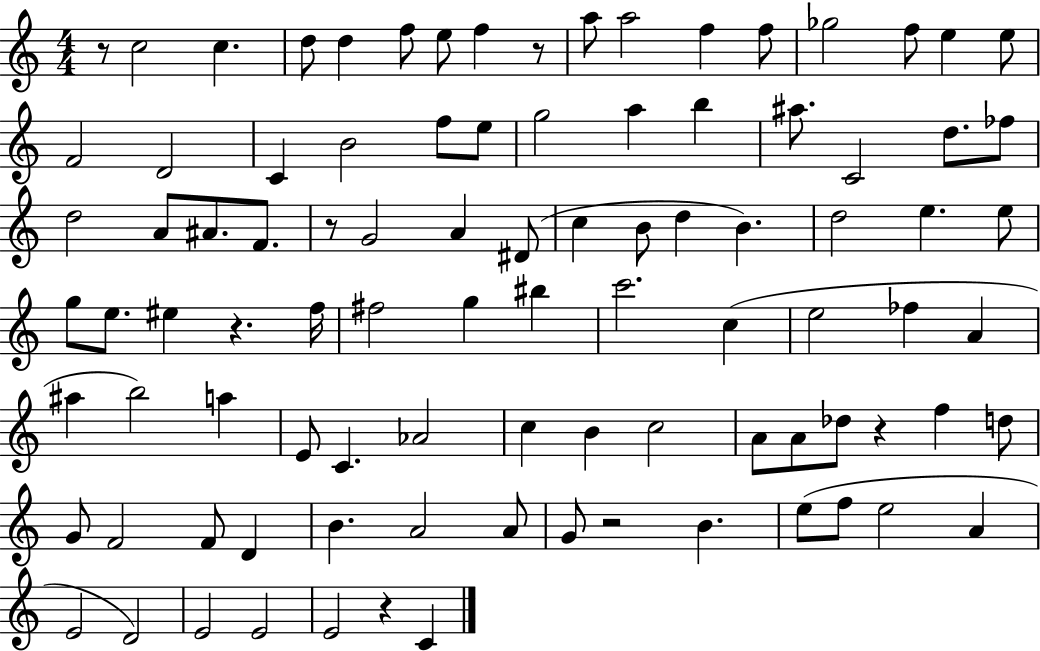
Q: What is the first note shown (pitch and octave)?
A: C5